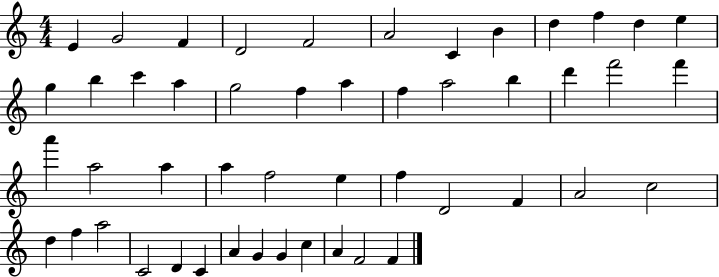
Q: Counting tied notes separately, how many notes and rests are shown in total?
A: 49